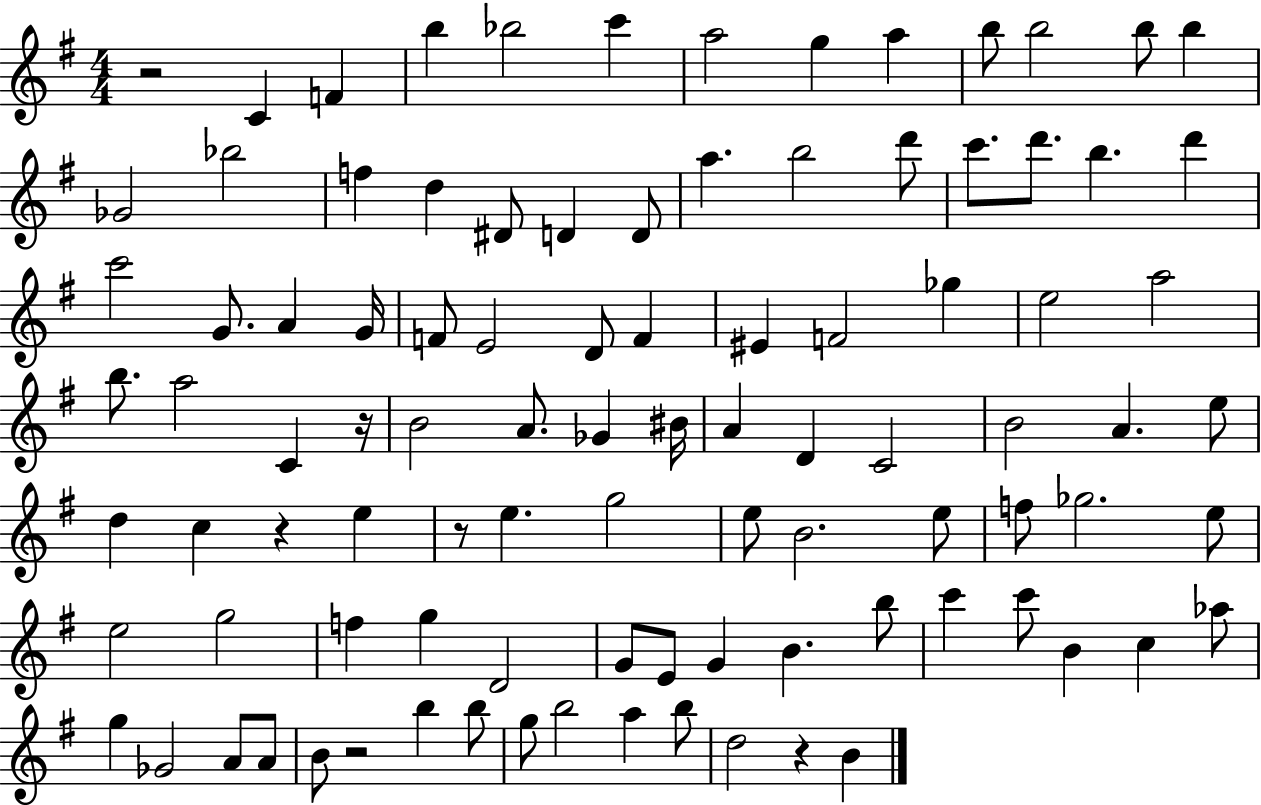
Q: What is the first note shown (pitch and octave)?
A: C4